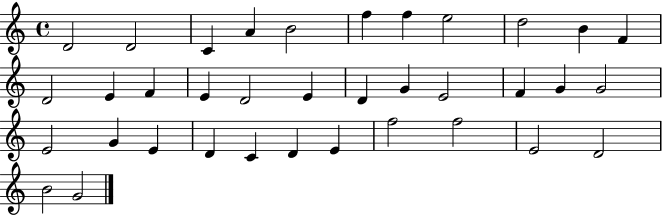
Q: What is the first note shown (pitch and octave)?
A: D4